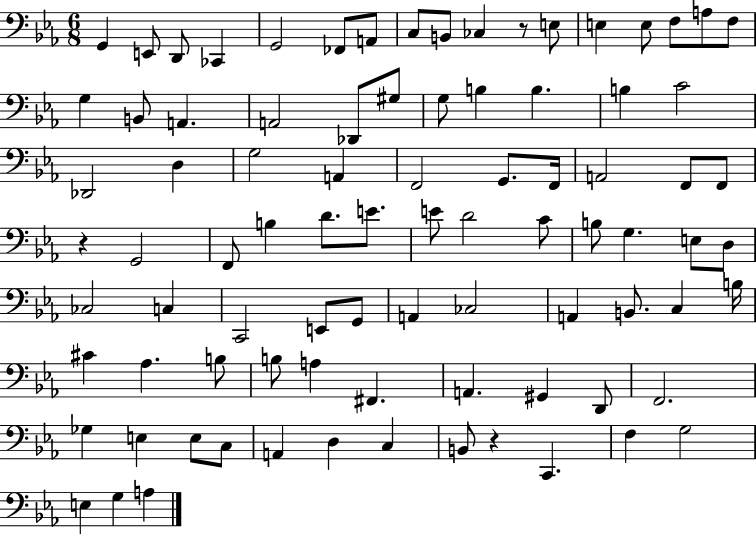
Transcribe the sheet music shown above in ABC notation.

X:1
T:
M:6/8
L:1/8
K:Eb clef=bass
G,,2 =E,, D,, _C,,2 | G,,4 _F,, =A,, | C, =B,, _C,2 z =E, | =E,2 =E, F, =A, F, |
G,2 =B,, =A,,3 | =A,,4 _D,, ^G, | G, =B,2 =B,3 | =B,2 C4 |
_D,,4 =D,2 | G,4 =A,,2 | F,,4 G,,3/2 F,,/2 | =A,,4 F,, F,, |
z2 G,,4 | F,, =B,2 D3/2 =E3/2 | =E D4 C | =B, G,3 =E, D, |
_C,4 =C,2 | C,,4 =E,, G,, | =A,,2 _C,4 | =A,,2 =B,,3/2 C,2 =B,/2 |
^C2 A,3 =B, | =B, =A,2 ^F,,3 | =A,,3 ^G,,2 D,, | F,,6 |
_G,2 =E,2 =E, C, | =A,,2 D,2 C,2 | =B,, z2 C,,3 | F,2 G,4 |
=E,2 G,2 =A,2 |]